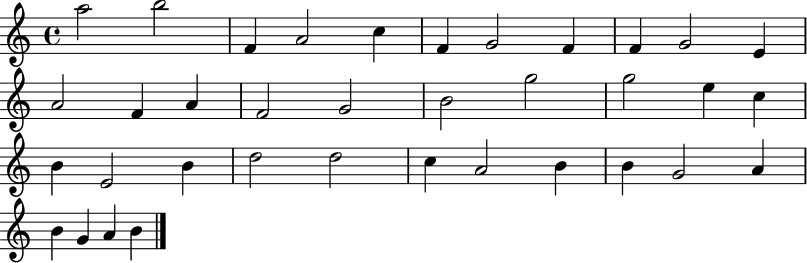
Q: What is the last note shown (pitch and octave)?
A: B4